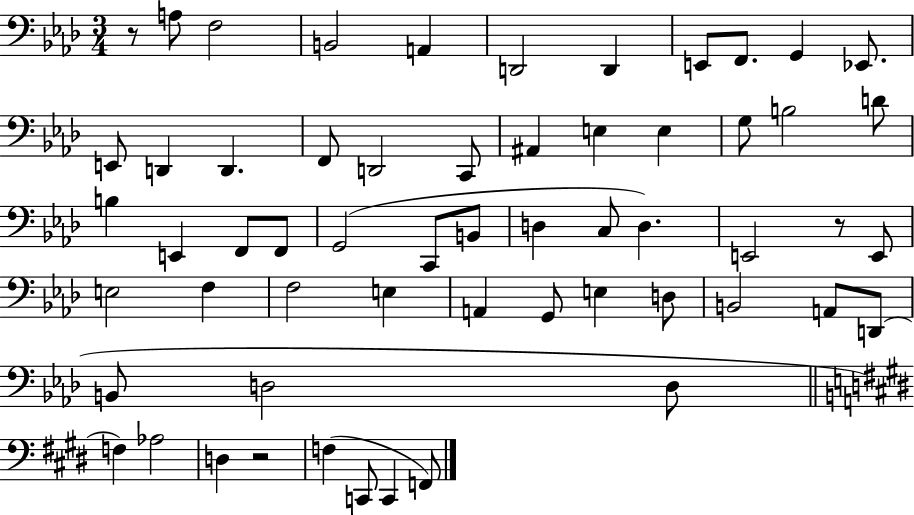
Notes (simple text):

R/e A3/e F3/h B2/h A2/q D2/h D2/q E2/e F2/e. G2/q Eb2/e. E2/e D2/q D2/q. F2/e D2/h C2/e A#2/q E3/q E3/q G3/e B3/h D4/e B3/q E2/q F2/e F2/e G2/h C2/e B2/e D3/q C3/e D3/q. E2/h R/e E2/e E3/h F3/q F3/h E3/q A2/q G2/e E3/q D3/e B2/h A2/e D2/e B2/e D3/h D3/e F3/q Ab3/h D3/q R/h F3/q C2/e C2/q F2/e